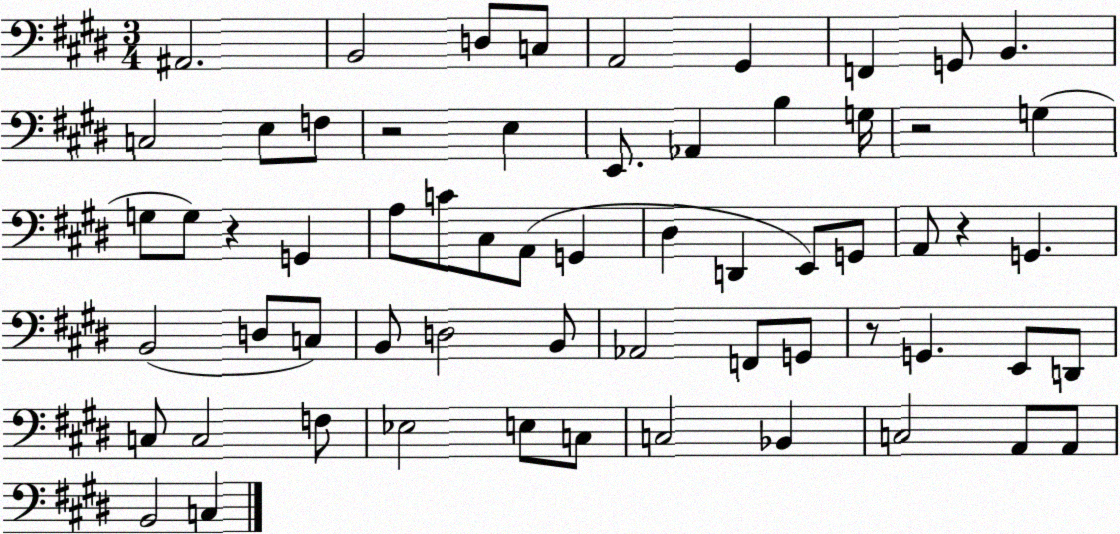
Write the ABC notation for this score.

X:1
T:
M:3/4
L:1/8
K:E clef=bass
^A,,6 | B,,4 =D, =C, | A,,4 G,,2 | =F,,2 =G,, B,,3 |
=C,4 E, =F, | z4 E,2 | E,,3/2 _A,,2 B,2 =G,/2 | z4 (=G,2 |
=G, =G,) z2 =G,,2 | A, =C ^C, (A,, =G,,2 | D,2 =D,,2 E,,) =G,, | A,, z2 =G,,3 |
(B,,4 =D, =C,) | B,, =D,4 B,, | _A,,4 =F,, =G,, | z =G,,3 E,, =D,, |
=C, =C,4 =F, | _E,4 =E, =C, | =C,4 _B,,2 | =C,4 A,, A,, |
B,,4 =C,2 |]